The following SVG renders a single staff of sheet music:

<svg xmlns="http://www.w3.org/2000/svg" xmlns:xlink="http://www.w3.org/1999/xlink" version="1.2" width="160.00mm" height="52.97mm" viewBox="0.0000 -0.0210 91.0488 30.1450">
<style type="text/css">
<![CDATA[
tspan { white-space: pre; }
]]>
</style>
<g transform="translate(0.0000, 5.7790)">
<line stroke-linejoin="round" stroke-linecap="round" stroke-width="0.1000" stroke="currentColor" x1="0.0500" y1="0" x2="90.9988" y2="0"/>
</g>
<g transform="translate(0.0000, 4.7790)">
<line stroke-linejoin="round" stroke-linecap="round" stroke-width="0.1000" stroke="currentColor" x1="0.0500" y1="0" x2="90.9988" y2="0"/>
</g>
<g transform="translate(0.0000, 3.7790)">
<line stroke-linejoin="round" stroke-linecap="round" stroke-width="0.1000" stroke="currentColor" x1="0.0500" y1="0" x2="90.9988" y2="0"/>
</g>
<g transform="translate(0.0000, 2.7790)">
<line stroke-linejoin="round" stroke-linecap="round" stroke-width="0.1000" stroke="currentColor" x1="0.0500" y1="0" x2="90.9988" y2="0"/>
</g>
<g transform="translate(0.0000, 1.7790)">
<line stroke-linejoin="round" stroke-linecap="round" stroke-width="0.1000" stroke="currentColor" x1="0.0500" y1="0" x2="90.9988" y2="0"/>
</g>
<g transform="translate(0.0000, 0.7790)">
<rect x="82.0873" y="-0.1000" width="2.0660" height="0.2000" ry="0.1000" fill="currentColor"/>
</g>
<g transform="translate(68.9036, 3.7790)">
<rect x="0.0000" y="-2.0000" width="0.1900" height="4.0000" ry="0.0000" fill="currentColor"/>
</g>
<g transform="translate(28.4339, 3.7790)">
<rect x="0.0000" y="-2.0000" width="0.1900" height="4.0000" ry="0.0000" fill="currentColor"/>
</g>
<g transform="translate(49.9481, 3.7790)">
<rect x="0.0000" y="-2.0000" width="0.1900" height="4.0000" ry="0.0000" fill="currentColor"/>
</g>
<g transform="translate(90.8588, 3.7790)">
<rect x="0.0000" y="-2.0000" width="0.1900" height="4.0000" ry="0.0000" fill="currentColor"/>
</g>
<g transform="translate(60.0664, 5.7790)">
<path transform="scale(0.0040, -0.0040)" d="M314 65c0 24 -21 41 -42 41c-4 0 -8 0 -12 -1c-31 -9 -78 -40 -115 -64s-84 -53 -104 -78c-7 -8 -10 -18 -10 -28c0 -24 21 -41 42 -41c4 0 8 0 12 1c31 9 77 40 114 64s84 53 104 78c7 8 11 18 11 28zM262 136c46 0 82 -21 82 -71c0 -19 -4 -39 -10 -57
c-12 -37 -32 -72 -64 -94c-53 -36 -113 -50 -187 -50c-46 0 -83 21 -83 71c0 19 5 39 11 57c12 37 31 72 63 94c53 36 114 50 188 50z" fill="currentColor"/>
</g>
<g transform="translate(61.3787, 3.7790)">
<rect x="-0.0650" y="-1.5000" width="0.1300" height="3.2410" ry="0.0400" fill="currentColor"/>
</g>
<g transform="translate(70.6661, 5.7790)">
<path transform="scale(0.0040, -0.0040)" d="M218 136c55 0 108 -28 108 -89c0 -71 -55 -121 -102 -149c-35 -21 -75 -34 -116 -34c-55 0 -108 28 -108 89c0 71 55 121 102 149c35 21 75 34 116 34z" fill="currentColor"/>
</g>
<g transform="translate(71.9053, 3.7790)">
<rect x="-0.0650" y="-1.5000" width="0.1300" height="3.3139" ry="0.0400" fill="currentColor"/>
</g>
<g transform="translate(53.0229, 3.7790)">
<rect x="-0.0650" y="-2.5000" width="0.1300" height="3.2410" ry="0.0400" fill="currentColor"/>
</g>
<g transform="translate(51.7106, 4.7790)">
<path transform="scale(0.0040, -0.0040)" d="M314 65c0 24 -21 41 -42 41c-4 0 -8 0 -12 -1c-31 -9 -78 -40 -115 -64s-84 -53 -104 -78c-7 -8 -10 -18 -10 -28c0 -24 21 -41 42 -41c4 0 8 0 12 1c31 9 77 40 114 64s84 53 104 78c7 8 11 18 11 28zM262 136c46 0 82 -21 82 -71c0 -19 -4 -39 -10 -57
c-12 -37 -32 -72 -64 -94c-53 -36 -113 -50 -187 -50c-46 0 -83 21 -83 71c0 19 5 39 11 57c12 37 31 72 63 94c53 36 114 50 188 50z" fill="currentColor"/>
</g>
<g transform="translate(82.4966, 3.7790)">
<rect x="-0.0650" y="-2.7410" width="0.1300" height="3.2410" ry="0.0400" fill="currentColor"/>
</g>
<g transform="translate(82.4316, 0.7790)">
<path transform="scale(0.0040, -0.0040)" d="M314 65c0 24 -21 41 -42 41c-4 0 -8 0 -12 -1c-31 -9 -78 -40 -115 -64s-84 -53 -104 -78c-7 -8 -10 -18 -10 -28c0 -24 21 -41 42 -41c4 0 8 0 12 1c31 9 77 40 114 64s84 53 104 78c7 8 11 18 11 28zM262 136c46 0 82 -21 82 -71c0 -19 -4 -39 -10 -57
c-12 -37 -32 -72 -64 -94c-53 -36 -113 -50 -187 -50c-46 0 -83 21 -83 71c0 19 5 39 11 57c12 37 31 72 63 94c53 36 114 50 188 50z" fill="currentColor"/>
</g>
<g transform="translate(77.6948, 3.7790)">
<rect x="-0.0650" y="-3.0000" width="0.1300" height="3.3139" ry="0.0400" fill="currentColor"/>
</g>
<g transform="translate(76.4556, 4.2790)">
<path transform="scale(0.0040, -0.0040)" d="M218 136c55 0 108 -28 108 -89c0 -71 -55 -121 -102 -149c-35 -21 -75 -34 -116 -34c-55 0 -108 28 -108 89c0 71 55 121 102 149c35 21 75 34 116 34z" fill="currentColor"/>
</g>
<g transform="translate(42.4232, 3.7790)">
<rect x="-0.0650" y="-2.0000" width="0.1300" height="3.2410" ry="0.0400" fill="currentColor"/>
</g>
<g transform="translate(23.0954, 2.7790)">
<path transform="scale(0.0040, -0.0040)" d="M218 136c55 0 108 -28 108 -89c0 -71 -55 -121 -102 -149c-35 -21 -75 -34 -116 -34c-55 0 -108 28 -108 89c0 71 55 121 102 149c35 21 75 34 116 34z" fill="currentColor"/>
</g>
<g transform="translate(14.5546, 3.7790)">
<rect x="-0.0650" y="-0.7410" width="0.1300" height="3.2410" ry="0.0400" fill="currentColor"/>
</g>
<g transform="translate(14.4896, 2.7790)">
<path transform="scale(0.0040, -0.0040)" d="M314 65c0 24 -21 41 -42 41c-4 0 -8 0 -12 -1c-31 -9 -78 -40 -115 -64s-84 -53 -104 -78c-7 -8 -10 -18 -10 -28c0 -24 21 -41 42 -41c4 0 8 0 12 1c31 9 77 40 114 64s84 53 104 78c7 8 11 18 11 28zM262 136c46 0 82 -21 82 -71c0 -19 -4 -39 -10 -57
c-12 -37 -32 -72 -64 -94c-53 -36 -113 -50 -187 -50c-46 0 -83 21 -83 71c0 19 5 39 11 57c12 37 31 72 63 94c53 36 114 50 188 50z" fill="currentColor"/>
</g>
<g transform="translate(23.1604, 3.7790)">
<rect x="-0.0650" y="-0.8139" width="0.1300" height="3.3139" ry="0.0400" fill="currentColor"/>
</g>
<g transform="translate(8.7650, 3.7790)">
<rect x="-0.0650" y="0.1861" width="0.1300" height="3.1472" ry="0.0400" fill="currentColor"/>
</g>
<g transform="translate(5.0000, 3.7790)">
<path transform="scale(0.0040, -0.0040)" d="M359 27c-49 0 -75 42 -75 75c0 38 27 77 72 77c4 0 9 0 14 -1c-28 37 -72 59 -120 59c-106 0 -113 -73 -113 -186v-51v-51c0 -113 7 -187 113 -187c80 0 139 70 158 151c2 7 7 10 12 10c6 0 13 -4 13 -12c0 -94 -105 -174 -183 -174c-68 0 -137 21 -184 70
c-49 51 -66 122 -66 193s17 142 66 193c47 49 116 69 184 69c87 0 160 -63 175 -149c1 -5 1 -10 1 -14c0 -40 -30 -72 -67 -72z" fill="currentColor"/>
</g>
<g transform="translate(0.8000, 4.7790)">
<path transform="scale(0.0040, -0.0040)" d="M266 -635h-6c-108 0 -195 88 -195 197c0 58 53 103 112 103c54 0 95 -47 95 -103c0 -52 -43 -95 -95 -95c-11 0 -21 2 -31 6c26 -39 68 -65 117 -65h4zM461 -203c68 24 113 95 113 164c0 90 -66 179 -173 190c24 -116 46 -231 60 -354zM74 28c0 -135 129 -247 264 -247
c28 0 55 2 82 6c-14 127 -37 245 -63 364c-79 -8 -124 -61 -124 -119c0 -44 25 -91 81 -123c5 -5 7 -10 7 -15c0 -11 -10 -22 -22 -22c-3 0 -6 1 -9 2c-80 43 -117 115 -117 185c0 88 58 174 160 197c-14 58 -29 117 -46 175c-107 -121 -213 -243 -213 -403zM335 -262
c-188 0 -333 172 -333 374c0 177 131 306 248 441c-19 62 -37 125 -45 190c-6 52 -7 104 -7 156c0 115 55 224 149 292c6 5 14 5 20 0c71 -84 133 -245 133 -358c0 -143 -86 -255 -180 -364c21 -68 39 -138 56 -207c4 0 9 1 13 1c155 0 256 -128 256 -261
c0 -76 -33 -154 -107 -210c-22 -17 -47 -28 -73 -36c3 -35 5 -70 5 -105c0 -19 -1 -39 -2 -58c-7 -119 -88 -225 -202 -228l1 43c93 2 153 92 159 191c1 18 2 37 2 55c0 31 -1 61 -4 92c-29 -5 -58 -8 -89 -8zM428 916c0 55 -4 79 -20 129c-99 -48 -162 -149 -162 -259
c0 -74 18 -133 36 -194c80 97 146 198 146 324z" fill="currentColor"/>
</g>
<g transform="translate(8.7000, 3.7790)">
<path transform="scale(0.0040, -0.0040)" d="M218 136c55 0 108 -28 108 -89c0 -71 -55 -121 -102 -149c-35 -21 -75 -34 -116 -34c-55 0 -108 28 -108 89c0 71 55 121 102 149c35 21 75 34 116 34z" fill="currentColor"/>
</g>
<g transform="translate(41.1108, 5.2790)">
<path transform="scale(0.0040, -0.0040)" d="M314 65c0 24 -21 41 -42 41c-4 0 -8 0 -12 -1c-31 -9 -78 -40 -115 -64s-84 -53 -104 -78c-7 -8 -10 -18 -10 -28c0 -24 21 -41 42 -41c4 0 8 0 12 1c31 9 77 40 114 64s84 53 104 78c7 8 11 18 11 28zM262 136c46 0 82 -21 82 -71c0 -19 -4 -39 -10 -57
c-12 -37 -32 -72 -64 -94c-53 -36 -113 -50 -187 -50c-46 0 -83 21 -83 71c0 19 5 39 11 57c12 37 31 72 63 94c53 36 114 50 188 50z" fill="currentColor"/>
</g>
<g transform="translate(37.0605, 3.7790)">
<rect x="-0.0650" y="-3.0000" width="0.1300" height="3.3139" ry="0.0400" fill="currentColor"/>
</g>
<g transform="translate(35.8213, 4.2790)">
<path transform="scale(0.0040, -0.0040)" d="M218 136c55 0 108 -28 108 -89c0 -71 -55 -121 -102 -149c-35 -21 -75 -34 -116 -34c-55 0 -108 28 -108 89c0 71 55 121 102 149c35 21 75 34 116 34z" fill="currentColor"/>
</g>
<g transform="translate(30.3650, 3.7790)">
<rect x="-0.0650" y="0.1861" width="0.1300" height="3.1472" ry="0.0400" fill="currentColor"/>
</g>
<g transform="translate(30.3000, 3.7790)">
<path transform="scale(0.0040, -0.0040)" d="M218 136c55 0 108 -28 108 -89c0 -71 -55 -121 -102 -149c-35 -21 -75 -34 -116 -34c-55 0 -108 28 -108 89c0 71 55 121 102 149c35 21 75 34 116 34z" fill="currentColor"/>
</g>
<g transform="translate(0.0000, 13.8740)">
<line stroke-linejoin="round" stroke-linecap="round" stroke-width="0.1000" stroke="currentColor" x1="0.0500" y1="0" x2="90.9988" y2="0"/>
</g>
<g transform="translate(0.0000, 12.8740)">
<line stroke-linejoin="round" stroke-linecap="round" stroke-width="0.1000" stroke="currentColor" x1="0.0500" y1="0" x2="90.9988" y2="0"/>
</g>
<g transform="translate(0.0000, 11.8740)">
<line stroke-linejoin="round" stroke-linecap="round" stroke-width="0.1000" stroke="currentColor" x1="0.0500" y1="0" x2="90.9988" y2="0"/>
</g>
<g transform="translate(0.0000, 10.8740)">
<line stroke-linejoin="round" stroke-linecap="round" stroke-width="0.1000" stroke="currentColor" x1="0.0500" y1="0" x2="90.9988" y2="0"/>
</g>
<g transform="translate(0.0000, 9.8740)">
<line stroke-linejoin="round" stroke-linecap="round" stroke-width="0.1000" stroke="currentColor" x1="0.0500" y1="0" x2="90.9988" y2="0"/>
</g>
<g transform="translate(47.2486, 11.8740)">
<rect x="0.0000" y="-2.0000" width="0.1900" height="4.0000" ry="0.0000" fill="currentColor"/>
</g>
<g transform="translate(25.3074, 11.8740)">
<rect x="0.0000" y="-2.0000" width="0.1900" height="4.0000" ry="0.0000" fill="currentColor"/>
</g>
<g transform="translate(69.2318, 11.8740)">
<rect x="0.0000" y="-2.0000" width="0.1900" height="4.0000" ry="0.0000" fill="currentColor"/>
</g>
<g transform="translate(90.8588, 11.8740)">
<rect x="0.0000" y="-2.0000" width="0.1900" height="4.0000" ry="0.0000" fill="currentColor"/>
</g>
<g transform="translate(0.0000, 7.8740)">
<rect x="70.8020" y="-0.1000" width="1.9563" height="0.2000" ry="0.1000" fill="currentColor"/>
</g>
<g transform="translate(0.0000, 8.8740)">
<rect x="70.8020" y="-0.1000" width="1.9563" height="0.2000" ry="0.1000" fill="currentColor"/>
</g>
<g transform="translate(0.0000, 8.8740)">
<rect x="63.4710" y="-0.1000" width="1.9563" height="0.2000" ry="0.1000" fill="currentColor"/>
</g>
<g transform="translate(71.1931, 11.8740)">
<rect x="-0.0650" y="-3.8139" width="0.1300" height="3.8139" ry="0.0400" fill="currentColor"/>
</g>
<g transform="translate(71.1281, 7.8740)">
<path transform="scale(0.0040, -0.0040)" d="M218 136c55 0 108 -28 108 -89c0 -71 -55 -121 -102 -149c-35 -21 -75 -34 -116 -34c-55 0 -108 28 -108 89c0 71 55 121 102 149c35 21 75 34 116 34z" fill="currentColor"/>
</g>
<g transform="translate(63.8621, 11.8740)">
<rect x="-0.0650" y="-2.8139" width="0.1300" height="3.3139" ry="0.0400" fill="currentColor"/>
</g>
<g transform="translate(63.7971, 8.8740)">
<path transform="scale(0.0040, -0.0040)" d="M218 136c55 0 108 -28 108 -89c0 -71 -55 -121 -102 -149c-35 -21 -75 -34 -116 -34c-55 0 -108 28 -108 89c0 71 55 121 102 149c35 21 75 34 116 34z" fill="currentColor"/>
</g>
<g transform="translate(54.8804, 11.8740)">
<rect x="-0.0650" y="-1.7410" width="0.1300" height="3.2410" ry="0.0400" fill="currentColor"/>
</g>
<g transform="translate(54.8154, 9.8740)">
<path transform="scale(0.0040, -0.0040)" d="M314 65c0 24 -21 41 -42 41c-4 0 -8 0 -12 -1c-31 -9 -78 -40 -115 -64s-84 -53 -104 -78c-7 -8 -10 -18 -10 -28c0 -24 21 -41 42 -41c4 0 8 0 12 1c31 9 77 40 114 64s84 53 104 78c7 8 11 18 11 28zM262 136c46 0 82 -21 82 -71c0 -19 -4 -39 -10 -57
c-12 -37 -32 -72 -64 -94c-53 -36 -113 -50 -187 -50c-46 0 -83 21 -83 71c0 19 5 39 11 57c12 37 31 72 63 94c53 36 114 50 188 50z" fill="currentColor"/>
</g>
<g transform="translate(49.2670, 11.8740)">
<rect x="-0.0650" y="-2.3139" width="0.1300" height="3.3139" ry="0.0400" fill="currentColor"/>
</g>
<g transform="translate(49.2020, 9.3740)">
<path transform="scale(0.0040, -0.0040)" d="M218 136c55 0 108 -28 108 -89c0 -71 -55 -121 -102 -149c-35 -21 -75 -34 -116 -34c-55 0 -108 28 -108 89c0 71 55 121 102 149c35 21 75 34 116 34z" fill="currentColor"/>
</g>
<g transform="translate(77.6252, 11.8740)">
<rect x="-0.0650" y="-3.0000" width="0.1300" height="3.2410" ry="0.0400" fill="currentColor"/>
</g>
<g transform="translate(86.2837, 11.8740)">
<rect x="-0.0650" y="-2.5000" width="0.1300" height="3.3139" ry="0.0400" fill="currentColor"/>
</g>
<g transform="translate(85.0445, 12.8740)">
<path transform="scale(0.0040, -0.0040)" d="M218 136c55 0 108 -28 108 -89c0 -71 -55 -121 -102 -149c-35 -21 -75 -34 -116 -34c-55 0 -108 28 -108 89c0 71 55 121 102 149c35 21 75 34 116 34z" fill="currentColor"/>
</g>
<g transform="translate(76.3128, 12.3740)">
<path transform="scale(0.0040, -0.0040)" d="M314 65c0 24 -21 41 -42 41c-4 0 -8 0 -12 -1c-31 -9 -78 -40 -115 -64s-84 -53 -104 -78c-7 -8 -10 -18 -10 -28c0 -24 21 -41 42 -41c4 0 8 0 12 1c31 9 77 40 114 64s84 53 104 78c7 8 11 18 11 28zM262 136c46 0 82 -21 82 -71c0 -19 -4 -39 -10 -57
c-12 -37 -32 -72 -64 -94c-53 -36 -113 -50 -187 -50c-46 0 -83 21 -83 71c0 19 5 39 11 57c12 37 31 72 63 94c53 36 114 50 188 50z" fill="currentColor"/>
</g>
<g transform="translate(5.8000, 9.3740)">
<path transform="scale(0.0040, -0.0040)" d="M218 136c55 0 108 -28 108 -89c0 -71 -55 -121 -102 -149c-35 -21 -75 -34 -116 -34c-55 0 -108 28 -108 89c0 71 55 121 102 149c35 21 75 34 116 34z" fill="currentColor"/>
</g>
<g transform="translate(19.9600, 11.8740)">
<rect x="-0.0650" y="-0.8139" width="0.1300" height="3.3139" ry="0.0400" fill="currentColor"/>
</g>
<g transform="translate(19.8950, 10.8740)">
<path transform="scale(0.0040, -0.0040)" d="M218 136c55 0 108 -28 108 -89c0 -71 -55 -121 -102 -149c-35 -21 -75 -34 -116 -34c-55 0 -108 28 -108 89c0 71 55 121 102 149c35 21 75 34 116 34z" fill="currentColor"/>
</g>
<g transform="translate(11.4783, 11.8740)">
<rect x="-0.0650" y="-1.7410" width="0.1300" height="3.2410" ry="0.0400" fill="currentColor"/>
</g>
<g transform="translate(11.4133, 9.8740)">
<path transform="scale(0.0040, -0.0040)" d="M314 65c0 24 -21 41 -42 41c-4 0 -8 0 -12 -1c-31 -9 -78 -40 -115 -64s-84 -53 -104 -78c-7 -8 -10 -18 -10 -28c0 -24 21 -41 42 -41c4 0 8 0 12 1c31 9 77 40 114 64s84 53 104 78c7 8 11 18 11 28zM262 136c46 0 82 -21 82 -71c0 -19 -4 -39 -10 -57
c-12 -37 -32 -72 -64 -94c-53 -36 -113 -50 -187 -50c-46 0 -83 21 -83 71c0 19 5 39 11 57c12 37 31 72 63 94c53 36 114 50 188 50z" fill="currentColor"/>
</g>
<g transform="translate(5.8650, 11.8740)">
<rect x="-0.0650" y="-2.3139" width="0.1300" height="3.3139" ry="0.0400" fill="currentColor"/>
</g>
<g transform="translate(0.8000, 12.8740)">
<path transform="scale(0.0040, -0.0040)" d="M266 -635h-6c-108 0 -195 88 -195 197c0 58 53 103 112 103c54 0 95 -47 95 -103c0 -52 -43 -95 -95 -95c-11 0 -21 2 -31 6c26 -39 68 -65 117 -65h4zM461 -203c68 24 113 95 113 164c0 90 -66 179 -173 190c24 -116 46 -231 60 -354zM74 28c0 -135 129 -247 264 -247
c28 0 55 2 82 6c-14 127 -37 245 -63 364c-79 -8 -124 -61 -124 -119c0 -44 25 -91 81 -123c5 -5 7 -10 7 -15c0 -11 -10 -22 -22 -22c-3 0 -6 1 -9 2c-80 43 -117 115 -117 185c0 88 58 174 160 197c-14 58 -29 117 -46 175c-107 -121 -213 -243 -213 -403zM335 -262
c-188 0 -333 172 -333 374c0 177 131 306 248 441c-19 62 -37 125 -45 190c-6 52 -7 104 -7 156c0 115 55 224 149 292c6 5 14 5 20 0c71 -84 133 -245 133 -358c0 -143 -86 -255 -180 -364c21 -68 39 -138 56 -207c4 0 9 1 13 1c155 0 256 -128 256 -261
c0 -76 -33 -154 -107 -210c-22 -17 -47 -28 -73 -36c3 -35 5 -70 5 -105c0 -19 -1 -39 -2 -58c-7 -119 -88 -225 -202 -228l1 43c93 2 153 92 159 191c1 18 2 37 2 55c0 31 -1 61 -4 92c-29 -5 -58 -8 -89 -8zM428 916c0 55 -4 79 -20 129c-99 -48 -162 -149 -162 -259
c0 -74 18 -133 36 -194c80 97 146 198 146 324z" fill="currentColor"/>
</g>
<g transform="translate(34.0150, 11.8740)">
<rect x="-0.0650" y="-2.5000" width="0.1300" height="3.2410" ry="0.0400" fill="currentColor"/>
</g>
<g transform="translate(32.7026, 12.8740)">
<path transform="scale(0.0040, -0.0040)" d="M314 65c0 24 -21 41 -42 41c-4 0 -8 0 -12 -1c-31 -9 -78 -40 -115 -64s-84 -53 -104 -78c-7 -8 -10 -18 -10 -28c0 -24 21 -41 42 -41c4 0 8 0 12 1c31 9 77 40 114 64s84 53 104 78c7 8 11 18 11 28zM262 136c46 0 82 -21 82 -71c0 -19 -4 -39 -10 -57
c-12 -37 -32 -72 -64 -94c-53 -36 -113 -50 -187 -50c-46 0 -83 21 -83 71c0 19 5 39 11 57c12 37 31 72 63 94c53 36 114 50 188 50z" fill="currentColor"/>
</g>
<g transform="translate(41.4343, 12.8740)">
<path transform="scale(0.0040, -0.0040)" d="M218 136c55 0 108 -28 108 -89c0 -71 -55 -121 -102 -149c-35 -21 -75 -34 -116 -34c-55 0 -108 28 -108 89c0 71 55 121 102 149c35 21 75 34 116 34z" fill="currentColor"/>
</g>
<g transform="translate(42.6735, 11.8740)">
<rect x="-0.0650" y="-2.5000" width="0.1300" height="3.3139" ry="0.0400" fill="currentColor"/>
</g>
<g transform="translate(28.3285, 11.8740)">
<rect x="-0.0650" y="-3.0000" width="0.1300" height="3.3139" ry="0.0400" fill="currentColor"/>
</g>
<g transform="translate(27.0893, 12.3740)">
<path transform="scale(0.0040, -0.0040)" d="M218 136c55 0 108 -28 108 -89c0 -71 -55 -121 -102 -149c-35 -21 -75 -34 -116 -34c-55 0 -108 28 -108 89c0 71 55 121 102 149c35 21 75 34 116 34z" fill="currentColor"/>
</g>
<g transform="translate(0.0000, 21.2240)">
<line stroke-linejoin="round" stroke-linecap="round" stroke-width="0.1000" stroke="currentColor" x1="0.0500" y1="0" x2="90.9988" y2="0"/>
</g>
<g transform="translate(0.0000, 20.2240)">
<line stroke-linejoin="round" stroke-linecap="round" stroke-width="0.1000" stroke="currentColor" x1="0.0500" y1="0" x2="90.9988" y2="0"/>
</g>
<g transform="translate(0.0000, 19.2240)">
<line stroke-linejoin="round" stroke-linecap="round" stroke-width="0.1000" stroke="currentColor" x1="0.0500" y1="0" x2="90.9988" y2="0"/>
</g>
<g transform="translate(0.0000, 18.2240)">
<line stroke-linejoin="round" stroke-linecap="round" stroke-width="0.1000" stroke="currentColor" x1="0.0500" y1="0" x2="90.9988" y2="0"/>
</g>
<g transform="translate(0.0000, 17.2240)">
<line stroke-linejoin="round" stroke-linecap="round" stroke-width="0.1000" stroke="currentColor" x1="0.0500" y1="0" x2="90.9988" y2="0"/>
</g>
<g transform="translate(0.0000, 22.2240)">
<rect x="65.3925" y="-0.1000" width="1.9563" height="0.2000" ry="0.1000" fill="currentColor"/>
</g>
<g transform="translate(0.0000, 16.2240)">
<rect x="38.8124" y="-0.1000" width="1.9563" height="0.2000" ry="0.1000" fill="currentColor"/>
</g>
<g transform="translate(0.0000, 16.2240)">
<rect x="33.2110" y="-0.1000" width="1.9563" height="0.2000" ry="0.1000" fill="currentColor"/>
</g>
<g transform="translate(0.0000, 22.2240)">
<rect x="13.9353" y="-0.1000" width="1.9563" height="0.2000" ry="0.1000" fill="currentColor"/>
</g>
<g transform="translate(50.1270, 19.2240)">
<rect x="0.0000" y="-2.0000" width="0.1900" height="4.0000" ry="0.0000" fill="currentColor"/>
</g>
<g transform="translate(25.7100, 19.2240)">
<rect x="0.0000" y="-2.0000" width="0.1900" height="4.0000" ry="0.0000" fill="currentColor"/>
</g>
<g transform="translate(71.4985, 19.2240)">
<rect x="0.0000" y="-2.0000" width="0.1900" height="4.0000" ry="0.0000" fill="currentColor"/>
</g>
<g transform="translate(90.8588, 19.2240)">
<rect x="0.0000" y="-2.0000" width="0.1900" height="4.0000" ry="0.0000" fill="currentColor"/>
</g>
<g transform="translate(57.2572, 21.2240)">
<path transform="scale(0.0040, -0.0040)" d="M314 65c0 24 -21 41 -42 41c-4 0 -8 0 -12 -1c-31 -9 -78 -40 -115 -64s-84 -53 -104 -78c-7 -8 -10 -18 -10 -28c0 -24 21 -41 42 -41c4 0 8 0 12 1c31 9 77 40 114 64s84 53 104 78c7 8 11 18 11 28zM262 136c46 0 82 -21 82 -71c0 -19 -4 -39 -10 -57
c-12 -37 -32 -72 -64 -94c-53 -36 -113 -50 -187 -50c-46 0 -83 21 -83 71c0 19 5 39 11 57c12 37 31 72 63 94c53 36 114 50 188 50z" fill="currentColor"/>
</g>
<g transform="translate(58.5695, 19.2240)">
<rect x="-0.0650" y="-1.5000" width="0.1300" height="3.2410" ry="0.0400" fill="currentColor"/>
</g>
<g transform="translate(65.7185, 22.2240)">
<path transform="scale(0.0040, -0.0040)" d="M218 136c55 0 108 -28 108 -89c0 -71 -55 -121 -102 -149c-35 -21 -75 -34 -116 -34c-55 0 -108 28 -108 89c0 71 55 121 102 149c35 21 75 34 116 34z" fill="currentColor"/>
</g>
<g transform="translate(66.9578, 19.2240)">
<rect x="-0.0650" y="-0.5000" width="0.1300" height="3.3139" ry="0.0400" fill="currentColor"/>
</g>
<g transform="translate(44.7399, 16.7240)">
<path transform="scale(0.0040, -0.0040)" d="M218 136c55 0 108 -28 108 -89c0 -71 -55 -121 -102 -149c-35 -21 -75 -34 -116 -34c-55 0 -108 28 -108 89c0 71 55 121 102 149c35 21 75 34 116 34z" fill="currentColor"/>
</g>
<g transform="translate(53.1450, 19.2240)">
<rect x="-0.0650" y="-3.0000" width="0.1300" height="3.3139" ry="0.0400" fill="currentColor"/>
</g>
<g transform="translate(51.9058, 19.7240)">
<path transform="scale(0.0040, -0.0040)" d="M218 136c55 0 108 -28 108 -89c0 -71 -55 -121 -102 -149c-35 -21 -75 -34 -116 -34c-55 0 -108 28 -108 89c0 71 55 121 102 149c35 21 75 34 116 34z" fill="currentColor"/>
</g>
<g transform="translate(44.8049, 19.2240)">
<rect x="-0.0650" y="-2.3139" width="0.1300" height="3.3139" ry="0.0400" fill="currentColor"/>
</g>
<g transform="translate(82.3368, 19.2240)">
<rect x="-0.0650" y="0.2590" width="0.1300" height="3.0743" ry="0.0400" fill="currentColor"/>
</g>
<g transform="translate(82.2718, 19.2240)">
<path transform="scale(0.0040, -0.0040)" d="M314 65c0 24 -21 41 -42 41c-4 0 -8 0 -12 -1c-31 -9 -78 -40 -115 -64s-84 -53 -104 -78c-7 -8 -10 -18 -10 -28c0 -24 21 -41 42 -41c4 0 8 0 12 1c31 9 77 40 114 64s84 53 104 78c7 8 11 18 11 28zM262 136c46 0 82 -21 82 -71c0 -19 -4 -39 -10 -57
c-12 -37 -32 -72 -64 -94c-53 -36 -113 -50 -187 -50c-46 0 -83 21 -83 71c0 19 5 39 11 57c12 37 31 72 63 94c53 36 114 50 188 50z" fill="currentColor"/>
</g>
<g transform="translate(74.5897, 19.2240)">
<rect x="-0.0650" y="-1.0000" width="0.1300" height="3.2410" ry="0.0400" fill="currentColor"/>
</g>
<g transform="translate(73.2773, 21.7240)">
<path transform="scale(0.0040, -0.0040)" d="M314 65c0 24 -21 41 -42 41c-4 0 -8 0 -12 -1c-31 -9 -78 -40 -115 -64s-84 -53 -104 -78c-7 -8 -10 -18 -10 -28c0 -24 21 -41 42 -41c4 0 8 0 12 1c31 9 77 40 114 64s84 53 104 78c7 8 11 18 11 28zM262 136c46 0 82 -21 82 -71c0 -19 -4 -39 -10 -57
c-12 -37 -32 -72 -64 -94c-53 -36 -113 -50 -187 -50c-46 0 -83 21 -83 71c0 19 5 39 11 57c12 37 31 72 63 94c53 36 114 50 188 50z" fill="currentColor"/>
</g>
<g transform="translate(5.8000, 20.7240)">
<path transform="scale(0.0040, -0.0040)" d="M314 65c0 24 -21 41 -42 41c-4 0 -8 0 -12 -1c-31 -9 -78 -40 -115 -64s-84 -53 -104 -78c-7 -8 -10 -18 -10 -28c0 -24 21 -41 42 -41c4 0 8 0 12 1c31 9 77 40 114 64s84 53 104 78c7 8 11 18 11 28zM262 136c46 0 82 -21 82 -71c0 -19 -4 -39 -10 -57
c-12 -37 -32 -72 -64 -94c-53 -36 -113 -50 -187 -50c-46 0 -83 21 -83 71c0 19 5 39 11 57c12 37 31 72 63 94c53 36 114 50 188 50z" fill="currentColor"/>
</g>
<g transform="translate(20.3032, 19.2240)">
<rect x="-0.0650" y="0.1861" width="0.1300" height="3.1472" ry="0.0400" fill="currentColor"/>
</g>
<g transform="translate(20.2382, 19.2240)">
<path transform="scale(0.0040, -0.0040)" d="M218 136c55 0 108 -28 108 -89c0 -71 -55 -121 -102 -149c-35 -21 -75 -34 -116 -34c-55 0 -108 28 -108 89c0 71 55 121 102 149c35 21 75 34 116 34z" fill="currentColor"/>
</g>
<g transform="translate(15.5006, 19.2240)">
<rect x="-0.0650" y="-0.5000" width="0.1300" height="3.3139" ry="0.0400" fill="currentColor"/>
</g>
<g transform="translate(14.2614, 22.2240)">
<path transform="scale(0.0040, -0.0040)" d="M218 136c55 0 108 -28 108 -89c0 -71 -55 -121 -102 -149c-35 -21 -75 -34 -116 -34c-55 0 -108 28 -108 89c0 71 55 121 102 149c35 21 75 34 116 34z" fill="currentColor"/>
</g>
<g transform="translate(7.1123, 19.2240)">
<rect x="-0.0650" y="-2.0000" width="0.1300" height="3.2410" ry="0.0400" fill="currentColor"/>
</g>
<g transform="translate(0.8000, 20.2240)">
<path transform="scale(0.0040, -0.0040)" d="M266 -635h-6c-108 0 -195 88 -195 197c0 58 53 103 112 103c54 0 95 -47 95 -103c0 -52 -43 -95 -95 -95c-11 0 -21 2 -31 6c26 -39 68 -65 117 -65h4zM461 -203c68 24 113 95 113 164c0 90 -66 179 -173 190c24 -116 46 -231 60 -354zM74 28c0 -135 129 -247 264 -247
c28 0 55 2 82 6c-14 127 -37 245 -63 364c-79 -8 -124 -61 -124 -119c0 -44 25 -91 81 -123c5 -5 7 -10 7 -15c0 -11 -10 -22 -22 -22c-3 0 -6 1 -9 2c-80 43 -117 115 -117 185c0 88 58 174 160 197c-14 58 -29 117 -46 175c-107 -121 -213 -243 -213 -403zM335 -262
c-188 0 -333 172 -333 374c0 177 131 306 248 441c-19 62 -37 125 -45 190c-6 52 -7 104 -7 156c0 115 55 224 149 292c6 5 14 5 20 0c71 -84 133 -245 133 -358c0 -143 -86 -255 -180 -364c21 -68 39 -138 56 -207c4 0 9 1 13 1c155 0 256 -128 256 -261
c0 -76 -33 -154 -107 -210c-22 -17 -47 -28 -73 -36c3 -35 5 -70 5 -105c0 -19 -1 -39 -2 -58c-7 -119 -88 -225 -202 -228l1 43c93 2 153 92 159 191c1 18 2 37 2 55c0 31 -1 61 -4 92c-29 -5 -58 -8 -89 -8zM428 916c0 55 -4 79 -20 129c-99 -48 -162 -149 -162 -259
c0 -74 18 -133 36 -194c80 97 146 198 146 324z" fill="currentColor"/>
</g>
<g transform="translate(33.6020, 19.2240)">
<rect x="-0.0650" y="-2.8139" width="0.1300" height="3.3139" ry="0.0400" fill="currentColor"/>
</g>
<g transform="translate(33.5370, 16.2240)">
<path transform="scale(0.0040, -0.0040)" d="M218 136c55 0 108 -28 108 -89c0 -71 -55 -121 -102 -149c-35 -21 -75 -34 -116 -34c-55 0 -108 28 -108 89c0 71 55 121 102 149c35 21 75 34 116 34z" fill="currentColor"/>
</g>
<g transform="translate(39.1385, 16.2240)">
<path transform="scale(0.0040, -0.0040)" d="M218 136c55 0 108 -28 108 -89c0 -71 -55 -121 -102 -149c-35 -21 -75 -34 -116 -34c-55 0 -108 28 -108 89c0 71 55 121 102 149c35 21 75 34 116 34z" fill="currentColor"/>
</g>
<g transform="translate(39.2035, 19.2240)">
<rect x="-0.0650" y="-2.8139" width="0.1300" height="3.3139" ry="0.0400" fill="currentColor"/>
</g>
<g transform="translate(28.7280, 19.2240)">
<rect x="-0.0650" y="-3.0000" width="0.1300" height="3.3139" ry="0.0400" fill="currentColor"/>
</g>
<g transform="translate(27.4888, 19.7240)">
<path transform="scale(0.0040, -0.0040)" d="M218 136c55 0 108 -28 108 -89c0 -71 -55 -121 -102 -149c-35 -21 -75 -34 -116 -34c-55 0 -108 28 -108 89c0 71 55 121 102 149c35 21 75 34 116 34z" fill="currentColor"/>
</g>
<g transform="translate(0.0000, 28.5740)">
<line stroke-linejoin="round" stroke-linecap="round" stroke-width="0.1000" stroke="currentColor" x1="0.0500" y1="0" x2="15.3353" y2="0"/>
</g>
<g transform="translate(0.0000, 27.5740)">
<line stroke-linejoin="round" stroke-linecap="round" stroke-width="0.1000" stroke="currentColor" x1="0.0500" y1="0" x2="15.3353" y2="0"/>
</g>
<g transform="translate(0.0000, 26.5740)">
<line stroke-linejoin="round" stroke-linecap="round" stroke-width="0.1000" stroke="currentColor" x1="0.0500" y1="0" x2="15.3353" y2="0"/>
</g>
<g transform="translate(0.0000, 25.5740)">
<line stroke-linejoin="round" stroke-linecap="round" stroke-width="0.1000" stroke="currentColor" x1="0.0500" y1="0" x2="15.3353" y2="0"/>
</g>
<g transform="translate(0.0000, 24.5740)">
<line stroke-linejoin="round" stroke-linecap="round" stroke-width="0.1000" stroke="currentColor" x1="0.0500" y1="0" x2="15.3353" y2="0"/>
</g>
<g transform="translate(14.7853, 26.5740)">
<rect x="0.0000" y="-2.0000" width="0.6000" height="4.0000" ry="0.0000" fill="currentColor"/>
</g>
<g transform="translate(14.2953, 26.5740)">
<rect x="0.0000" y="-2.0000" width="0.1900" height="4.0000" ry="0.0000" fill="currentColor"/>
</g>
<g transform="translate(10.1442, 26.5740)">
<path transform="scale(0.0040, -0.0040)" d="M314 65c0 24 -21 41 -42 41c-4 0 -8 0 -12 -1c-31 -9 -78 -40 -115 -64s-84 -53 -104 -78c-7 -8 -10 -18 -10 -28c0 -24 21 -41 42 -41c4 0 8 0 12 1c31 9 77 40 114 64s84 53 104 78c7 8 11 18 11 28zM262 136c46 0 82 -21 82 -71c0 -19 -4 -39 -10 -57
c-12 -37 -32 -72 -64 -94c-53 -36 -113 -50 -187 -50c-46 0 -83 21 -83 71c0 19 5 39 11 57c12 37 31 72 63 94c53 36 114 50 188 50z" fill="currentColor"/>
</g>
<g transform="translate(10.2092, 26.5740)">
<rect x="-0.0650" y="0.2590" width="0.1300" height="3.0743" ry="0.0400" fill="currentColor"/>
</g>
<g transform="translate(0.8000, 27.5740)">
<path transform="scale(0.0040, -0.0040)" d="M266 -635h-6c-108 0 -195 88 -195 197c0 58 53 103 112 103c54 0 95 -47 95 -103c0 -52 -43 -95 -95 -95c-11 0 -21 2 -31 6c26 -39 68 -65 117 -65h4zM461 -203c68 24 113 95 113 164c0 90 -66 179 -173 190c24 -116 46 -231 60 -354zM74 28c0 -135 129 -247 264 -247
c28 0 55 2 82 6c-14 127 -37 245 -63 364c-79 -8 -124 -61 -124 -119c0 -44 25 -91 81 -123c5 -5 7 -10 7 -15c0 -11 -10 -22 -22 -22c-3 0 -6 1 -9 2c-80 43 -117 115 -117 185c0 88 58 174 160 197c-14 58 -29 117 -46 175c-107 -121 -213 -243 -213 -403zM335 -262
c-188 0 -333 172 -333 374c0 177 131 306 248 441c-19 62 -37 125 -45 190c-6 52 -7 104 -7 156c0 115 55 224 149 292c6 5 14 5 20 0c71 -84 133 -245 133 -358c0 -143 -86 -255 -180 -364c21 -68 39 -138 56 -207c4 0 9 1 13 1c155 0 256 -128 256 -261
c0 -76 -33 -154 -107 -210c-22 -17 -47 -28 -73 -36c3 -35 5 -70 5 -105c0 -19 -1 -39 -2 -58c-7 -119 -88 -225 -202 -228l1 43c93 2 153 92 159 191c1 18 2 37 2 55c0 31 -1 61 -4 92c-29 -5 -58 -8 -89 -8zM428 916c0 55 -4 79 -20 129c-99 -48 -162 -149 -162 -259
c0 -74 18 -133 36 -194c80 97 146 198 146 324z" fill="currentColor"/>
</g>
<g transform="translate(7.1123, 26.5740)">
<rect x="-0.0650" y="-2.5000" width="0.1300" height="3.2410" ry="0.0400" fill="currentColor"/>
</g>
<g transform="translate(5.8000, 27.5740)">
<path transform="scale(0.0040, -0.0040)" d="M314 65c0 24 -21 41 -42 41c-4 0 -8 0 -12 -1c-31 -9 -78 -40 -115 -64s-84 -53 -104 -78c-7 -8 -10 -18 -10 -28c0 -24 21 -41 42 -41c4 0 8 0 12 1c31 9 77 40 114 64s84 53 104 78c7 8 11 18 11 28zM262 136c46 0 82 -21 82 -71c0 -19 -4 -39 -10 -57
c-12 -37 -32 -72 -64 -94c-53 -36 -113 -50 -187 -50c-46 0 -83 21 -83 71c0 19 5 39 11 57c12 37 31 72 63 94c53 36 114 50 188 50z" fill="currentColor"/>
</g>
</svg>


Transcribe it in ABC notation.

X:1
T:
M:C
L:1/8
K:C
B2 d4 d2 | B2 A2 F4 | G4 E4 | E2 A2 a4 |
g2 f4 d2 | A2 G4 G2 | g2 f4 a2 | c'2 A4 G2 |
F4 C2 B2 | A2 a2 a2 g2 | A2 E4 C2 | D4 B4 |
G4 B4 |]